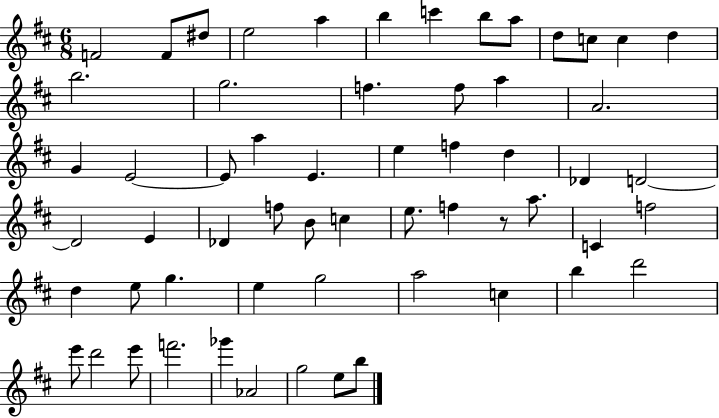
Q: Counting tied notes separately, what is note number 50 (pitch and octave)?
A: E6